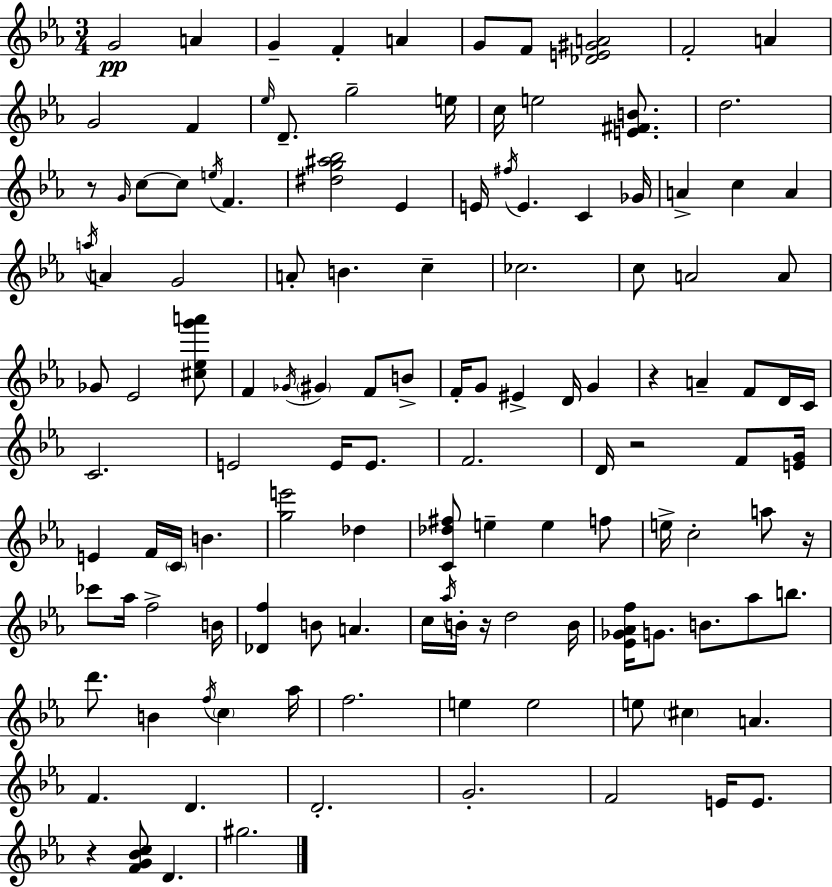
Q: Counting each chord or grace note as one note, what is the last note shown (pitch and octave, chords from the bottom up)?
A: G#5